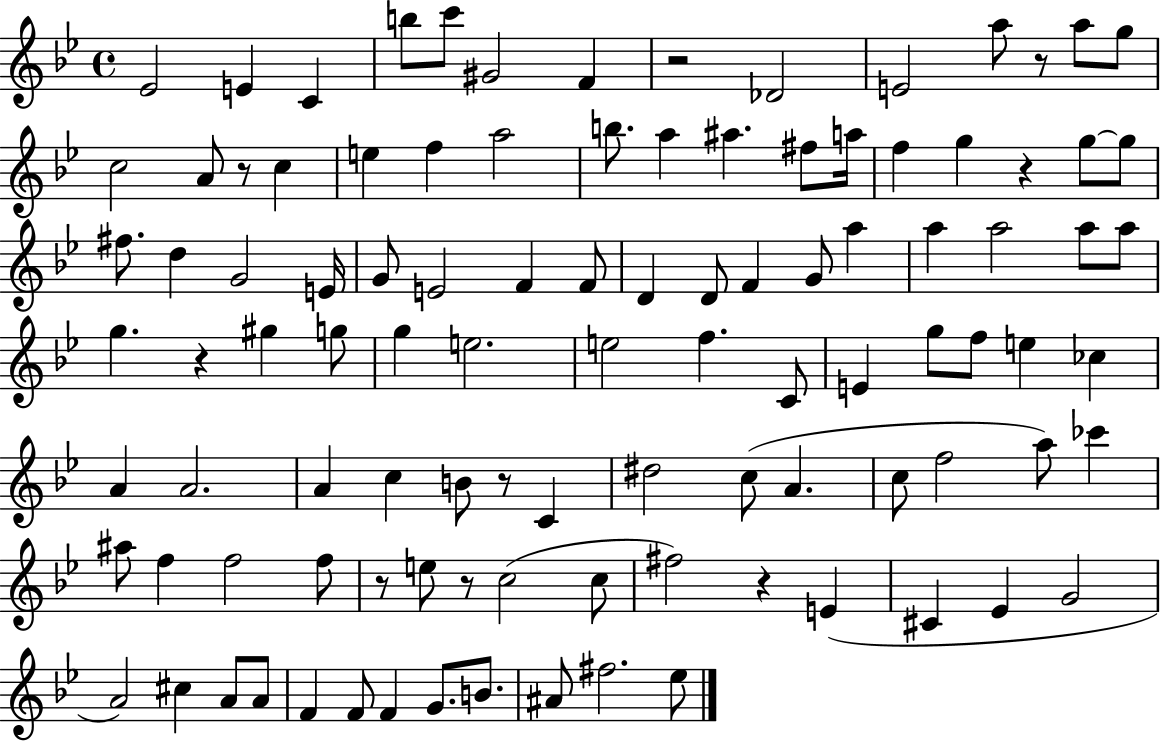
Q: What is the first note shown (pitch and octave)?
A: Eb4